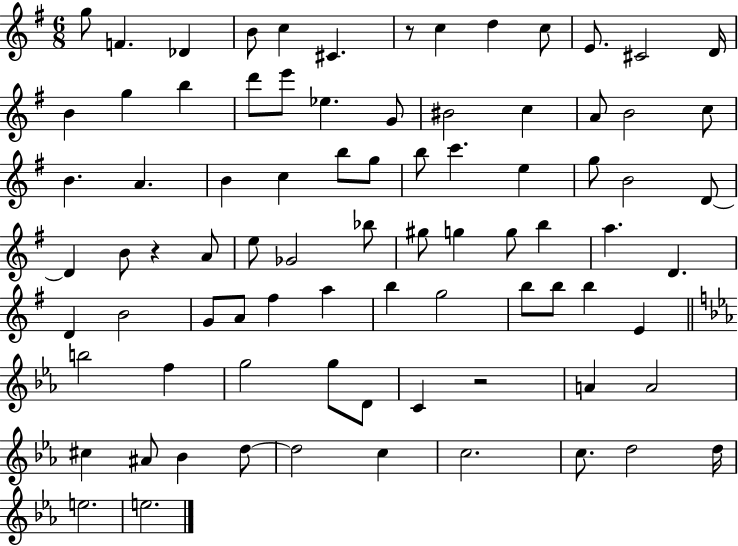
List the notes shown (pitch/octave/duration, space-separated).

G5/e F4/q. Db4/q B4/e C5/q C#4/q. R/e C5/q D5/q C5/e E4/e. C#4/h D4/s B4/q G5/q B5/q D6/e E6/e Eb5/q. G4/e B#4/h C5/q A4/e B4/h C5/e B4/q. A4/q. B4/q C5/q B5/e G5/e B5/e C6/q. E5/q G5/e B4/h D4/e D4/q B4/e R/q A4/e E5/e Gb4/h Bb5/e G#5/e G5/q G5/e B5/q A5/q. D4/q. D4/q B4/h G4/e A4/e F#5/q A5/q B5/q G5/h B5/e B5/e B5/q E4/q B5/h F5/q G5/h G5/e D4/e C4/q R/h A4/q A4/h C#5/q A#4/e Bb4/q D5/e D5/h C5/q C5/h. C5/e. D5/h D5/s E5/h. E5/h.